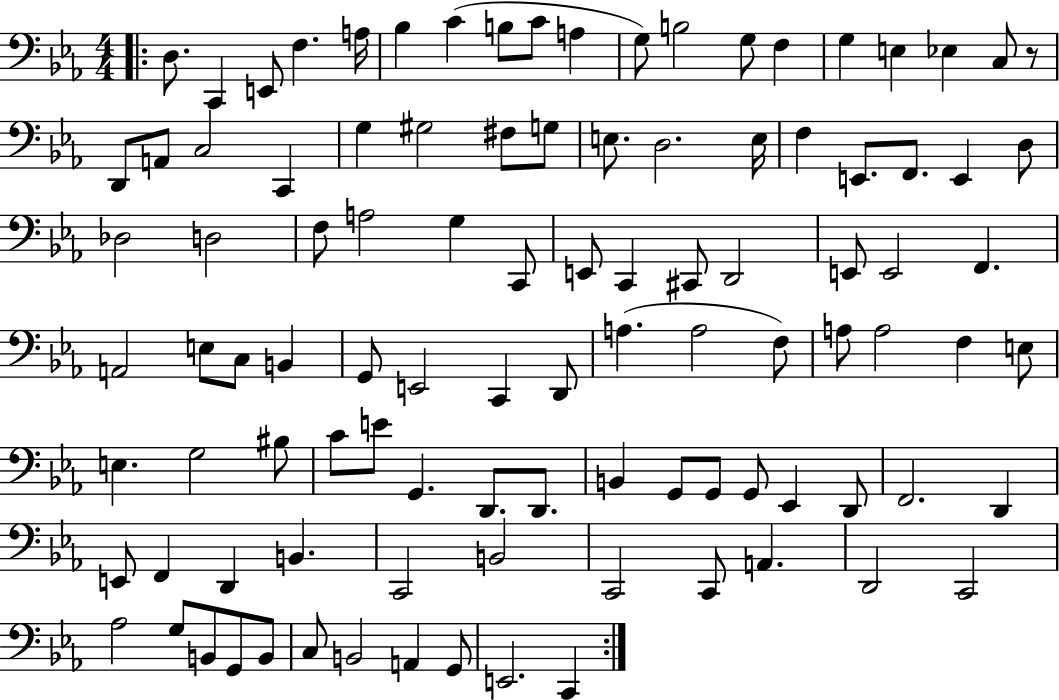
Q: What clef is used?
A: bass